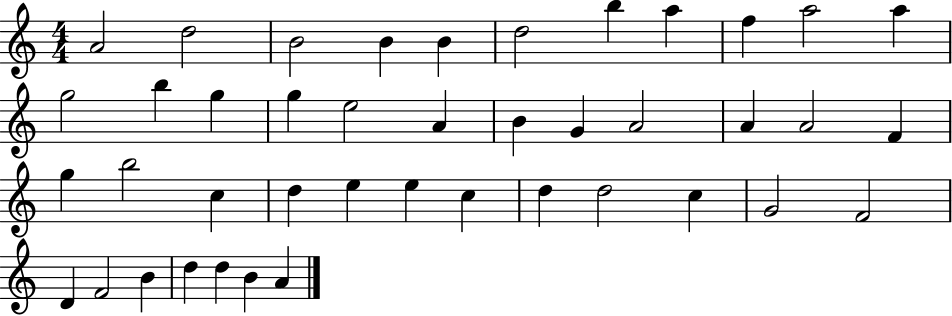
A4/h D5/h B4/h B4/q B4/q D5/h B5/q A5/q F5/q A5/h A5/q G5/h B5/q G5/q G5/q E5/h A4/q B4/q G4/q A4/h A4/q A4/h F4/q G5/q B5/h C5/q D5/q E5/q E5/q C5/q D5/q D5/h C5/q G4/h F4/h D4/q F4/h B4/q D5/q D5/q B4/q A4/q